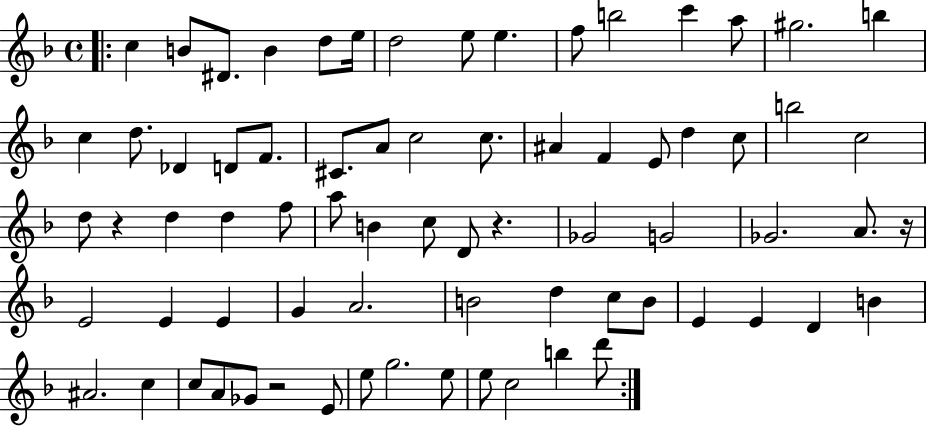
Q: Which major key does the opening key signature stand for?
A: F major